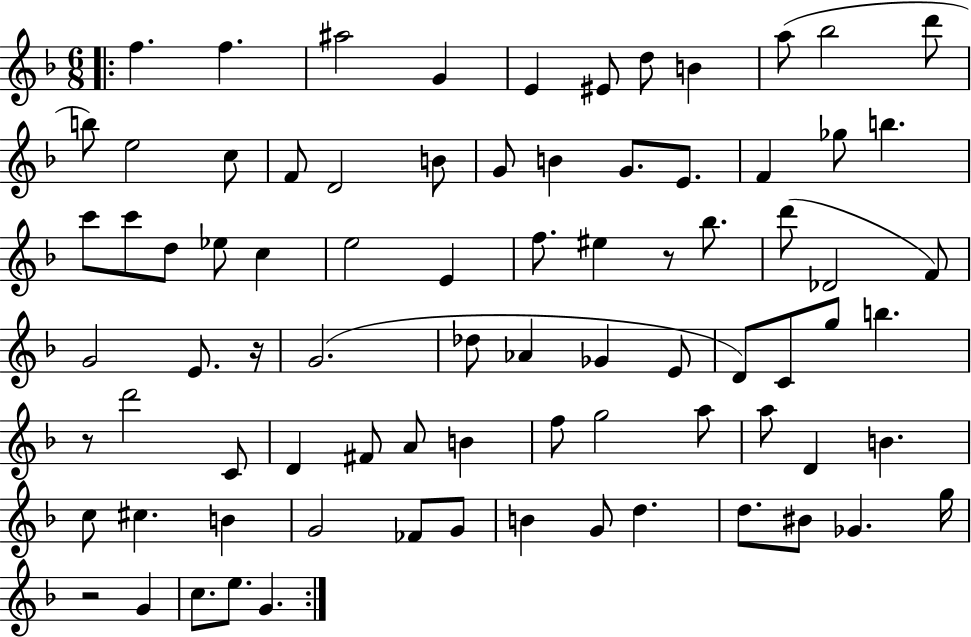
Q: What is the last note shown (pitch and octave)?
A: G4